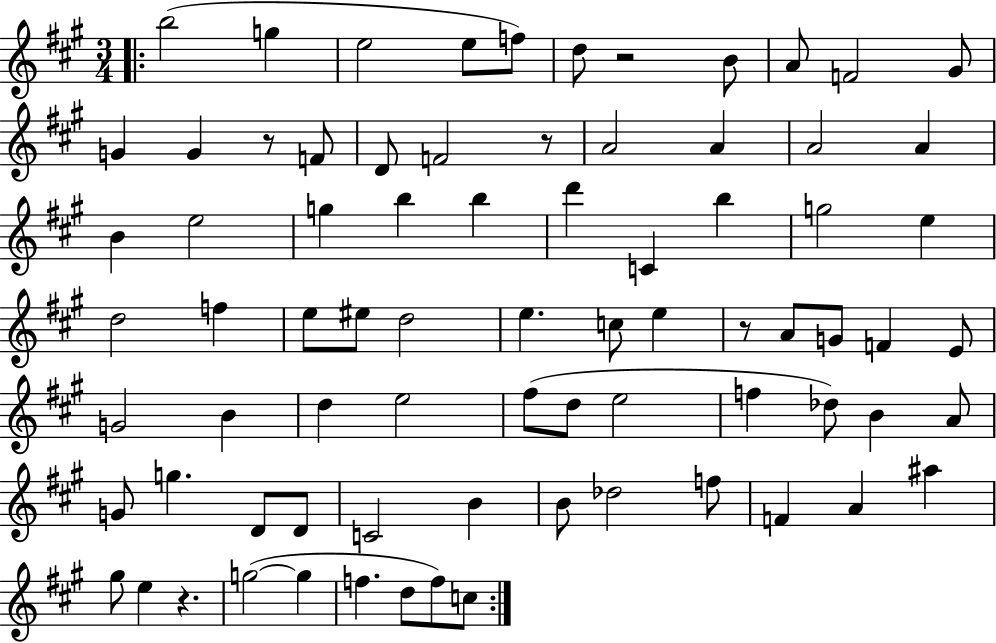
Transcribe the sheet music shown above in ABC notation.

X:1
T:
M:3/4
L:1/8
K:A
|: (b4 =g2 | e4 e =f) | d z4 B | A =F4 G |
=G2 =G2 z =F | D =F4 z | A4 A2 | A4 A2 |
B2 e4 | =g2 b2 b2 | d'2 =C2 b2 | =g4 e2 |
d4 =f2 | e ^e d4 | e3 =c e2 | z A =G =F2 E |
=G4 B2 | d2 e4 | (f d e4 | =f2 _d) B2 A |
=G =g3 D D | =C4 B2 | B _d4 =f | =F2 A2 ^a2 |
g e2 z3 | (=g4- =g2 | =f3 d =f) =c :|